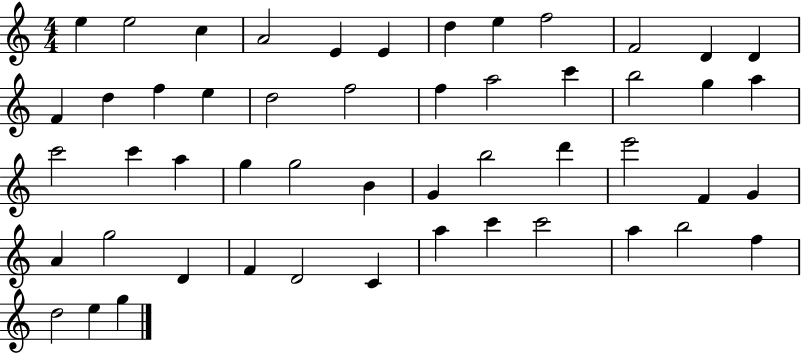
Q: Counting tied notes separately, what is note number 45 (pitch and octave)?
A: C6